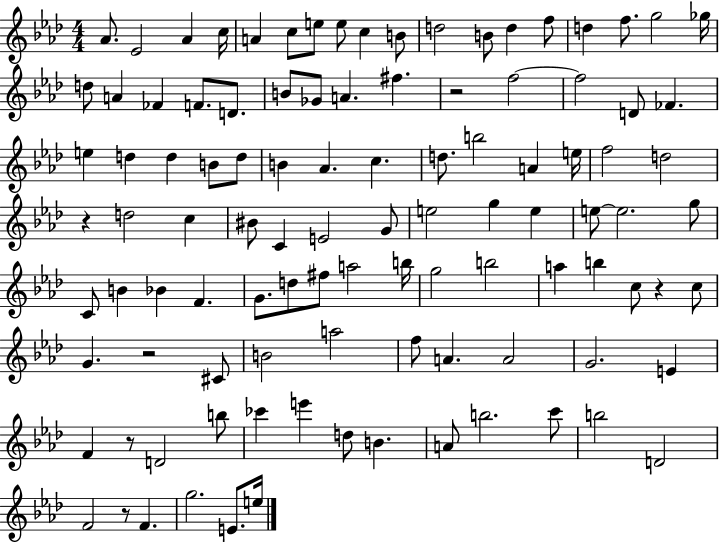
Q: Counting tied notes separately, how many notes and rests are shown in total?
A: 104